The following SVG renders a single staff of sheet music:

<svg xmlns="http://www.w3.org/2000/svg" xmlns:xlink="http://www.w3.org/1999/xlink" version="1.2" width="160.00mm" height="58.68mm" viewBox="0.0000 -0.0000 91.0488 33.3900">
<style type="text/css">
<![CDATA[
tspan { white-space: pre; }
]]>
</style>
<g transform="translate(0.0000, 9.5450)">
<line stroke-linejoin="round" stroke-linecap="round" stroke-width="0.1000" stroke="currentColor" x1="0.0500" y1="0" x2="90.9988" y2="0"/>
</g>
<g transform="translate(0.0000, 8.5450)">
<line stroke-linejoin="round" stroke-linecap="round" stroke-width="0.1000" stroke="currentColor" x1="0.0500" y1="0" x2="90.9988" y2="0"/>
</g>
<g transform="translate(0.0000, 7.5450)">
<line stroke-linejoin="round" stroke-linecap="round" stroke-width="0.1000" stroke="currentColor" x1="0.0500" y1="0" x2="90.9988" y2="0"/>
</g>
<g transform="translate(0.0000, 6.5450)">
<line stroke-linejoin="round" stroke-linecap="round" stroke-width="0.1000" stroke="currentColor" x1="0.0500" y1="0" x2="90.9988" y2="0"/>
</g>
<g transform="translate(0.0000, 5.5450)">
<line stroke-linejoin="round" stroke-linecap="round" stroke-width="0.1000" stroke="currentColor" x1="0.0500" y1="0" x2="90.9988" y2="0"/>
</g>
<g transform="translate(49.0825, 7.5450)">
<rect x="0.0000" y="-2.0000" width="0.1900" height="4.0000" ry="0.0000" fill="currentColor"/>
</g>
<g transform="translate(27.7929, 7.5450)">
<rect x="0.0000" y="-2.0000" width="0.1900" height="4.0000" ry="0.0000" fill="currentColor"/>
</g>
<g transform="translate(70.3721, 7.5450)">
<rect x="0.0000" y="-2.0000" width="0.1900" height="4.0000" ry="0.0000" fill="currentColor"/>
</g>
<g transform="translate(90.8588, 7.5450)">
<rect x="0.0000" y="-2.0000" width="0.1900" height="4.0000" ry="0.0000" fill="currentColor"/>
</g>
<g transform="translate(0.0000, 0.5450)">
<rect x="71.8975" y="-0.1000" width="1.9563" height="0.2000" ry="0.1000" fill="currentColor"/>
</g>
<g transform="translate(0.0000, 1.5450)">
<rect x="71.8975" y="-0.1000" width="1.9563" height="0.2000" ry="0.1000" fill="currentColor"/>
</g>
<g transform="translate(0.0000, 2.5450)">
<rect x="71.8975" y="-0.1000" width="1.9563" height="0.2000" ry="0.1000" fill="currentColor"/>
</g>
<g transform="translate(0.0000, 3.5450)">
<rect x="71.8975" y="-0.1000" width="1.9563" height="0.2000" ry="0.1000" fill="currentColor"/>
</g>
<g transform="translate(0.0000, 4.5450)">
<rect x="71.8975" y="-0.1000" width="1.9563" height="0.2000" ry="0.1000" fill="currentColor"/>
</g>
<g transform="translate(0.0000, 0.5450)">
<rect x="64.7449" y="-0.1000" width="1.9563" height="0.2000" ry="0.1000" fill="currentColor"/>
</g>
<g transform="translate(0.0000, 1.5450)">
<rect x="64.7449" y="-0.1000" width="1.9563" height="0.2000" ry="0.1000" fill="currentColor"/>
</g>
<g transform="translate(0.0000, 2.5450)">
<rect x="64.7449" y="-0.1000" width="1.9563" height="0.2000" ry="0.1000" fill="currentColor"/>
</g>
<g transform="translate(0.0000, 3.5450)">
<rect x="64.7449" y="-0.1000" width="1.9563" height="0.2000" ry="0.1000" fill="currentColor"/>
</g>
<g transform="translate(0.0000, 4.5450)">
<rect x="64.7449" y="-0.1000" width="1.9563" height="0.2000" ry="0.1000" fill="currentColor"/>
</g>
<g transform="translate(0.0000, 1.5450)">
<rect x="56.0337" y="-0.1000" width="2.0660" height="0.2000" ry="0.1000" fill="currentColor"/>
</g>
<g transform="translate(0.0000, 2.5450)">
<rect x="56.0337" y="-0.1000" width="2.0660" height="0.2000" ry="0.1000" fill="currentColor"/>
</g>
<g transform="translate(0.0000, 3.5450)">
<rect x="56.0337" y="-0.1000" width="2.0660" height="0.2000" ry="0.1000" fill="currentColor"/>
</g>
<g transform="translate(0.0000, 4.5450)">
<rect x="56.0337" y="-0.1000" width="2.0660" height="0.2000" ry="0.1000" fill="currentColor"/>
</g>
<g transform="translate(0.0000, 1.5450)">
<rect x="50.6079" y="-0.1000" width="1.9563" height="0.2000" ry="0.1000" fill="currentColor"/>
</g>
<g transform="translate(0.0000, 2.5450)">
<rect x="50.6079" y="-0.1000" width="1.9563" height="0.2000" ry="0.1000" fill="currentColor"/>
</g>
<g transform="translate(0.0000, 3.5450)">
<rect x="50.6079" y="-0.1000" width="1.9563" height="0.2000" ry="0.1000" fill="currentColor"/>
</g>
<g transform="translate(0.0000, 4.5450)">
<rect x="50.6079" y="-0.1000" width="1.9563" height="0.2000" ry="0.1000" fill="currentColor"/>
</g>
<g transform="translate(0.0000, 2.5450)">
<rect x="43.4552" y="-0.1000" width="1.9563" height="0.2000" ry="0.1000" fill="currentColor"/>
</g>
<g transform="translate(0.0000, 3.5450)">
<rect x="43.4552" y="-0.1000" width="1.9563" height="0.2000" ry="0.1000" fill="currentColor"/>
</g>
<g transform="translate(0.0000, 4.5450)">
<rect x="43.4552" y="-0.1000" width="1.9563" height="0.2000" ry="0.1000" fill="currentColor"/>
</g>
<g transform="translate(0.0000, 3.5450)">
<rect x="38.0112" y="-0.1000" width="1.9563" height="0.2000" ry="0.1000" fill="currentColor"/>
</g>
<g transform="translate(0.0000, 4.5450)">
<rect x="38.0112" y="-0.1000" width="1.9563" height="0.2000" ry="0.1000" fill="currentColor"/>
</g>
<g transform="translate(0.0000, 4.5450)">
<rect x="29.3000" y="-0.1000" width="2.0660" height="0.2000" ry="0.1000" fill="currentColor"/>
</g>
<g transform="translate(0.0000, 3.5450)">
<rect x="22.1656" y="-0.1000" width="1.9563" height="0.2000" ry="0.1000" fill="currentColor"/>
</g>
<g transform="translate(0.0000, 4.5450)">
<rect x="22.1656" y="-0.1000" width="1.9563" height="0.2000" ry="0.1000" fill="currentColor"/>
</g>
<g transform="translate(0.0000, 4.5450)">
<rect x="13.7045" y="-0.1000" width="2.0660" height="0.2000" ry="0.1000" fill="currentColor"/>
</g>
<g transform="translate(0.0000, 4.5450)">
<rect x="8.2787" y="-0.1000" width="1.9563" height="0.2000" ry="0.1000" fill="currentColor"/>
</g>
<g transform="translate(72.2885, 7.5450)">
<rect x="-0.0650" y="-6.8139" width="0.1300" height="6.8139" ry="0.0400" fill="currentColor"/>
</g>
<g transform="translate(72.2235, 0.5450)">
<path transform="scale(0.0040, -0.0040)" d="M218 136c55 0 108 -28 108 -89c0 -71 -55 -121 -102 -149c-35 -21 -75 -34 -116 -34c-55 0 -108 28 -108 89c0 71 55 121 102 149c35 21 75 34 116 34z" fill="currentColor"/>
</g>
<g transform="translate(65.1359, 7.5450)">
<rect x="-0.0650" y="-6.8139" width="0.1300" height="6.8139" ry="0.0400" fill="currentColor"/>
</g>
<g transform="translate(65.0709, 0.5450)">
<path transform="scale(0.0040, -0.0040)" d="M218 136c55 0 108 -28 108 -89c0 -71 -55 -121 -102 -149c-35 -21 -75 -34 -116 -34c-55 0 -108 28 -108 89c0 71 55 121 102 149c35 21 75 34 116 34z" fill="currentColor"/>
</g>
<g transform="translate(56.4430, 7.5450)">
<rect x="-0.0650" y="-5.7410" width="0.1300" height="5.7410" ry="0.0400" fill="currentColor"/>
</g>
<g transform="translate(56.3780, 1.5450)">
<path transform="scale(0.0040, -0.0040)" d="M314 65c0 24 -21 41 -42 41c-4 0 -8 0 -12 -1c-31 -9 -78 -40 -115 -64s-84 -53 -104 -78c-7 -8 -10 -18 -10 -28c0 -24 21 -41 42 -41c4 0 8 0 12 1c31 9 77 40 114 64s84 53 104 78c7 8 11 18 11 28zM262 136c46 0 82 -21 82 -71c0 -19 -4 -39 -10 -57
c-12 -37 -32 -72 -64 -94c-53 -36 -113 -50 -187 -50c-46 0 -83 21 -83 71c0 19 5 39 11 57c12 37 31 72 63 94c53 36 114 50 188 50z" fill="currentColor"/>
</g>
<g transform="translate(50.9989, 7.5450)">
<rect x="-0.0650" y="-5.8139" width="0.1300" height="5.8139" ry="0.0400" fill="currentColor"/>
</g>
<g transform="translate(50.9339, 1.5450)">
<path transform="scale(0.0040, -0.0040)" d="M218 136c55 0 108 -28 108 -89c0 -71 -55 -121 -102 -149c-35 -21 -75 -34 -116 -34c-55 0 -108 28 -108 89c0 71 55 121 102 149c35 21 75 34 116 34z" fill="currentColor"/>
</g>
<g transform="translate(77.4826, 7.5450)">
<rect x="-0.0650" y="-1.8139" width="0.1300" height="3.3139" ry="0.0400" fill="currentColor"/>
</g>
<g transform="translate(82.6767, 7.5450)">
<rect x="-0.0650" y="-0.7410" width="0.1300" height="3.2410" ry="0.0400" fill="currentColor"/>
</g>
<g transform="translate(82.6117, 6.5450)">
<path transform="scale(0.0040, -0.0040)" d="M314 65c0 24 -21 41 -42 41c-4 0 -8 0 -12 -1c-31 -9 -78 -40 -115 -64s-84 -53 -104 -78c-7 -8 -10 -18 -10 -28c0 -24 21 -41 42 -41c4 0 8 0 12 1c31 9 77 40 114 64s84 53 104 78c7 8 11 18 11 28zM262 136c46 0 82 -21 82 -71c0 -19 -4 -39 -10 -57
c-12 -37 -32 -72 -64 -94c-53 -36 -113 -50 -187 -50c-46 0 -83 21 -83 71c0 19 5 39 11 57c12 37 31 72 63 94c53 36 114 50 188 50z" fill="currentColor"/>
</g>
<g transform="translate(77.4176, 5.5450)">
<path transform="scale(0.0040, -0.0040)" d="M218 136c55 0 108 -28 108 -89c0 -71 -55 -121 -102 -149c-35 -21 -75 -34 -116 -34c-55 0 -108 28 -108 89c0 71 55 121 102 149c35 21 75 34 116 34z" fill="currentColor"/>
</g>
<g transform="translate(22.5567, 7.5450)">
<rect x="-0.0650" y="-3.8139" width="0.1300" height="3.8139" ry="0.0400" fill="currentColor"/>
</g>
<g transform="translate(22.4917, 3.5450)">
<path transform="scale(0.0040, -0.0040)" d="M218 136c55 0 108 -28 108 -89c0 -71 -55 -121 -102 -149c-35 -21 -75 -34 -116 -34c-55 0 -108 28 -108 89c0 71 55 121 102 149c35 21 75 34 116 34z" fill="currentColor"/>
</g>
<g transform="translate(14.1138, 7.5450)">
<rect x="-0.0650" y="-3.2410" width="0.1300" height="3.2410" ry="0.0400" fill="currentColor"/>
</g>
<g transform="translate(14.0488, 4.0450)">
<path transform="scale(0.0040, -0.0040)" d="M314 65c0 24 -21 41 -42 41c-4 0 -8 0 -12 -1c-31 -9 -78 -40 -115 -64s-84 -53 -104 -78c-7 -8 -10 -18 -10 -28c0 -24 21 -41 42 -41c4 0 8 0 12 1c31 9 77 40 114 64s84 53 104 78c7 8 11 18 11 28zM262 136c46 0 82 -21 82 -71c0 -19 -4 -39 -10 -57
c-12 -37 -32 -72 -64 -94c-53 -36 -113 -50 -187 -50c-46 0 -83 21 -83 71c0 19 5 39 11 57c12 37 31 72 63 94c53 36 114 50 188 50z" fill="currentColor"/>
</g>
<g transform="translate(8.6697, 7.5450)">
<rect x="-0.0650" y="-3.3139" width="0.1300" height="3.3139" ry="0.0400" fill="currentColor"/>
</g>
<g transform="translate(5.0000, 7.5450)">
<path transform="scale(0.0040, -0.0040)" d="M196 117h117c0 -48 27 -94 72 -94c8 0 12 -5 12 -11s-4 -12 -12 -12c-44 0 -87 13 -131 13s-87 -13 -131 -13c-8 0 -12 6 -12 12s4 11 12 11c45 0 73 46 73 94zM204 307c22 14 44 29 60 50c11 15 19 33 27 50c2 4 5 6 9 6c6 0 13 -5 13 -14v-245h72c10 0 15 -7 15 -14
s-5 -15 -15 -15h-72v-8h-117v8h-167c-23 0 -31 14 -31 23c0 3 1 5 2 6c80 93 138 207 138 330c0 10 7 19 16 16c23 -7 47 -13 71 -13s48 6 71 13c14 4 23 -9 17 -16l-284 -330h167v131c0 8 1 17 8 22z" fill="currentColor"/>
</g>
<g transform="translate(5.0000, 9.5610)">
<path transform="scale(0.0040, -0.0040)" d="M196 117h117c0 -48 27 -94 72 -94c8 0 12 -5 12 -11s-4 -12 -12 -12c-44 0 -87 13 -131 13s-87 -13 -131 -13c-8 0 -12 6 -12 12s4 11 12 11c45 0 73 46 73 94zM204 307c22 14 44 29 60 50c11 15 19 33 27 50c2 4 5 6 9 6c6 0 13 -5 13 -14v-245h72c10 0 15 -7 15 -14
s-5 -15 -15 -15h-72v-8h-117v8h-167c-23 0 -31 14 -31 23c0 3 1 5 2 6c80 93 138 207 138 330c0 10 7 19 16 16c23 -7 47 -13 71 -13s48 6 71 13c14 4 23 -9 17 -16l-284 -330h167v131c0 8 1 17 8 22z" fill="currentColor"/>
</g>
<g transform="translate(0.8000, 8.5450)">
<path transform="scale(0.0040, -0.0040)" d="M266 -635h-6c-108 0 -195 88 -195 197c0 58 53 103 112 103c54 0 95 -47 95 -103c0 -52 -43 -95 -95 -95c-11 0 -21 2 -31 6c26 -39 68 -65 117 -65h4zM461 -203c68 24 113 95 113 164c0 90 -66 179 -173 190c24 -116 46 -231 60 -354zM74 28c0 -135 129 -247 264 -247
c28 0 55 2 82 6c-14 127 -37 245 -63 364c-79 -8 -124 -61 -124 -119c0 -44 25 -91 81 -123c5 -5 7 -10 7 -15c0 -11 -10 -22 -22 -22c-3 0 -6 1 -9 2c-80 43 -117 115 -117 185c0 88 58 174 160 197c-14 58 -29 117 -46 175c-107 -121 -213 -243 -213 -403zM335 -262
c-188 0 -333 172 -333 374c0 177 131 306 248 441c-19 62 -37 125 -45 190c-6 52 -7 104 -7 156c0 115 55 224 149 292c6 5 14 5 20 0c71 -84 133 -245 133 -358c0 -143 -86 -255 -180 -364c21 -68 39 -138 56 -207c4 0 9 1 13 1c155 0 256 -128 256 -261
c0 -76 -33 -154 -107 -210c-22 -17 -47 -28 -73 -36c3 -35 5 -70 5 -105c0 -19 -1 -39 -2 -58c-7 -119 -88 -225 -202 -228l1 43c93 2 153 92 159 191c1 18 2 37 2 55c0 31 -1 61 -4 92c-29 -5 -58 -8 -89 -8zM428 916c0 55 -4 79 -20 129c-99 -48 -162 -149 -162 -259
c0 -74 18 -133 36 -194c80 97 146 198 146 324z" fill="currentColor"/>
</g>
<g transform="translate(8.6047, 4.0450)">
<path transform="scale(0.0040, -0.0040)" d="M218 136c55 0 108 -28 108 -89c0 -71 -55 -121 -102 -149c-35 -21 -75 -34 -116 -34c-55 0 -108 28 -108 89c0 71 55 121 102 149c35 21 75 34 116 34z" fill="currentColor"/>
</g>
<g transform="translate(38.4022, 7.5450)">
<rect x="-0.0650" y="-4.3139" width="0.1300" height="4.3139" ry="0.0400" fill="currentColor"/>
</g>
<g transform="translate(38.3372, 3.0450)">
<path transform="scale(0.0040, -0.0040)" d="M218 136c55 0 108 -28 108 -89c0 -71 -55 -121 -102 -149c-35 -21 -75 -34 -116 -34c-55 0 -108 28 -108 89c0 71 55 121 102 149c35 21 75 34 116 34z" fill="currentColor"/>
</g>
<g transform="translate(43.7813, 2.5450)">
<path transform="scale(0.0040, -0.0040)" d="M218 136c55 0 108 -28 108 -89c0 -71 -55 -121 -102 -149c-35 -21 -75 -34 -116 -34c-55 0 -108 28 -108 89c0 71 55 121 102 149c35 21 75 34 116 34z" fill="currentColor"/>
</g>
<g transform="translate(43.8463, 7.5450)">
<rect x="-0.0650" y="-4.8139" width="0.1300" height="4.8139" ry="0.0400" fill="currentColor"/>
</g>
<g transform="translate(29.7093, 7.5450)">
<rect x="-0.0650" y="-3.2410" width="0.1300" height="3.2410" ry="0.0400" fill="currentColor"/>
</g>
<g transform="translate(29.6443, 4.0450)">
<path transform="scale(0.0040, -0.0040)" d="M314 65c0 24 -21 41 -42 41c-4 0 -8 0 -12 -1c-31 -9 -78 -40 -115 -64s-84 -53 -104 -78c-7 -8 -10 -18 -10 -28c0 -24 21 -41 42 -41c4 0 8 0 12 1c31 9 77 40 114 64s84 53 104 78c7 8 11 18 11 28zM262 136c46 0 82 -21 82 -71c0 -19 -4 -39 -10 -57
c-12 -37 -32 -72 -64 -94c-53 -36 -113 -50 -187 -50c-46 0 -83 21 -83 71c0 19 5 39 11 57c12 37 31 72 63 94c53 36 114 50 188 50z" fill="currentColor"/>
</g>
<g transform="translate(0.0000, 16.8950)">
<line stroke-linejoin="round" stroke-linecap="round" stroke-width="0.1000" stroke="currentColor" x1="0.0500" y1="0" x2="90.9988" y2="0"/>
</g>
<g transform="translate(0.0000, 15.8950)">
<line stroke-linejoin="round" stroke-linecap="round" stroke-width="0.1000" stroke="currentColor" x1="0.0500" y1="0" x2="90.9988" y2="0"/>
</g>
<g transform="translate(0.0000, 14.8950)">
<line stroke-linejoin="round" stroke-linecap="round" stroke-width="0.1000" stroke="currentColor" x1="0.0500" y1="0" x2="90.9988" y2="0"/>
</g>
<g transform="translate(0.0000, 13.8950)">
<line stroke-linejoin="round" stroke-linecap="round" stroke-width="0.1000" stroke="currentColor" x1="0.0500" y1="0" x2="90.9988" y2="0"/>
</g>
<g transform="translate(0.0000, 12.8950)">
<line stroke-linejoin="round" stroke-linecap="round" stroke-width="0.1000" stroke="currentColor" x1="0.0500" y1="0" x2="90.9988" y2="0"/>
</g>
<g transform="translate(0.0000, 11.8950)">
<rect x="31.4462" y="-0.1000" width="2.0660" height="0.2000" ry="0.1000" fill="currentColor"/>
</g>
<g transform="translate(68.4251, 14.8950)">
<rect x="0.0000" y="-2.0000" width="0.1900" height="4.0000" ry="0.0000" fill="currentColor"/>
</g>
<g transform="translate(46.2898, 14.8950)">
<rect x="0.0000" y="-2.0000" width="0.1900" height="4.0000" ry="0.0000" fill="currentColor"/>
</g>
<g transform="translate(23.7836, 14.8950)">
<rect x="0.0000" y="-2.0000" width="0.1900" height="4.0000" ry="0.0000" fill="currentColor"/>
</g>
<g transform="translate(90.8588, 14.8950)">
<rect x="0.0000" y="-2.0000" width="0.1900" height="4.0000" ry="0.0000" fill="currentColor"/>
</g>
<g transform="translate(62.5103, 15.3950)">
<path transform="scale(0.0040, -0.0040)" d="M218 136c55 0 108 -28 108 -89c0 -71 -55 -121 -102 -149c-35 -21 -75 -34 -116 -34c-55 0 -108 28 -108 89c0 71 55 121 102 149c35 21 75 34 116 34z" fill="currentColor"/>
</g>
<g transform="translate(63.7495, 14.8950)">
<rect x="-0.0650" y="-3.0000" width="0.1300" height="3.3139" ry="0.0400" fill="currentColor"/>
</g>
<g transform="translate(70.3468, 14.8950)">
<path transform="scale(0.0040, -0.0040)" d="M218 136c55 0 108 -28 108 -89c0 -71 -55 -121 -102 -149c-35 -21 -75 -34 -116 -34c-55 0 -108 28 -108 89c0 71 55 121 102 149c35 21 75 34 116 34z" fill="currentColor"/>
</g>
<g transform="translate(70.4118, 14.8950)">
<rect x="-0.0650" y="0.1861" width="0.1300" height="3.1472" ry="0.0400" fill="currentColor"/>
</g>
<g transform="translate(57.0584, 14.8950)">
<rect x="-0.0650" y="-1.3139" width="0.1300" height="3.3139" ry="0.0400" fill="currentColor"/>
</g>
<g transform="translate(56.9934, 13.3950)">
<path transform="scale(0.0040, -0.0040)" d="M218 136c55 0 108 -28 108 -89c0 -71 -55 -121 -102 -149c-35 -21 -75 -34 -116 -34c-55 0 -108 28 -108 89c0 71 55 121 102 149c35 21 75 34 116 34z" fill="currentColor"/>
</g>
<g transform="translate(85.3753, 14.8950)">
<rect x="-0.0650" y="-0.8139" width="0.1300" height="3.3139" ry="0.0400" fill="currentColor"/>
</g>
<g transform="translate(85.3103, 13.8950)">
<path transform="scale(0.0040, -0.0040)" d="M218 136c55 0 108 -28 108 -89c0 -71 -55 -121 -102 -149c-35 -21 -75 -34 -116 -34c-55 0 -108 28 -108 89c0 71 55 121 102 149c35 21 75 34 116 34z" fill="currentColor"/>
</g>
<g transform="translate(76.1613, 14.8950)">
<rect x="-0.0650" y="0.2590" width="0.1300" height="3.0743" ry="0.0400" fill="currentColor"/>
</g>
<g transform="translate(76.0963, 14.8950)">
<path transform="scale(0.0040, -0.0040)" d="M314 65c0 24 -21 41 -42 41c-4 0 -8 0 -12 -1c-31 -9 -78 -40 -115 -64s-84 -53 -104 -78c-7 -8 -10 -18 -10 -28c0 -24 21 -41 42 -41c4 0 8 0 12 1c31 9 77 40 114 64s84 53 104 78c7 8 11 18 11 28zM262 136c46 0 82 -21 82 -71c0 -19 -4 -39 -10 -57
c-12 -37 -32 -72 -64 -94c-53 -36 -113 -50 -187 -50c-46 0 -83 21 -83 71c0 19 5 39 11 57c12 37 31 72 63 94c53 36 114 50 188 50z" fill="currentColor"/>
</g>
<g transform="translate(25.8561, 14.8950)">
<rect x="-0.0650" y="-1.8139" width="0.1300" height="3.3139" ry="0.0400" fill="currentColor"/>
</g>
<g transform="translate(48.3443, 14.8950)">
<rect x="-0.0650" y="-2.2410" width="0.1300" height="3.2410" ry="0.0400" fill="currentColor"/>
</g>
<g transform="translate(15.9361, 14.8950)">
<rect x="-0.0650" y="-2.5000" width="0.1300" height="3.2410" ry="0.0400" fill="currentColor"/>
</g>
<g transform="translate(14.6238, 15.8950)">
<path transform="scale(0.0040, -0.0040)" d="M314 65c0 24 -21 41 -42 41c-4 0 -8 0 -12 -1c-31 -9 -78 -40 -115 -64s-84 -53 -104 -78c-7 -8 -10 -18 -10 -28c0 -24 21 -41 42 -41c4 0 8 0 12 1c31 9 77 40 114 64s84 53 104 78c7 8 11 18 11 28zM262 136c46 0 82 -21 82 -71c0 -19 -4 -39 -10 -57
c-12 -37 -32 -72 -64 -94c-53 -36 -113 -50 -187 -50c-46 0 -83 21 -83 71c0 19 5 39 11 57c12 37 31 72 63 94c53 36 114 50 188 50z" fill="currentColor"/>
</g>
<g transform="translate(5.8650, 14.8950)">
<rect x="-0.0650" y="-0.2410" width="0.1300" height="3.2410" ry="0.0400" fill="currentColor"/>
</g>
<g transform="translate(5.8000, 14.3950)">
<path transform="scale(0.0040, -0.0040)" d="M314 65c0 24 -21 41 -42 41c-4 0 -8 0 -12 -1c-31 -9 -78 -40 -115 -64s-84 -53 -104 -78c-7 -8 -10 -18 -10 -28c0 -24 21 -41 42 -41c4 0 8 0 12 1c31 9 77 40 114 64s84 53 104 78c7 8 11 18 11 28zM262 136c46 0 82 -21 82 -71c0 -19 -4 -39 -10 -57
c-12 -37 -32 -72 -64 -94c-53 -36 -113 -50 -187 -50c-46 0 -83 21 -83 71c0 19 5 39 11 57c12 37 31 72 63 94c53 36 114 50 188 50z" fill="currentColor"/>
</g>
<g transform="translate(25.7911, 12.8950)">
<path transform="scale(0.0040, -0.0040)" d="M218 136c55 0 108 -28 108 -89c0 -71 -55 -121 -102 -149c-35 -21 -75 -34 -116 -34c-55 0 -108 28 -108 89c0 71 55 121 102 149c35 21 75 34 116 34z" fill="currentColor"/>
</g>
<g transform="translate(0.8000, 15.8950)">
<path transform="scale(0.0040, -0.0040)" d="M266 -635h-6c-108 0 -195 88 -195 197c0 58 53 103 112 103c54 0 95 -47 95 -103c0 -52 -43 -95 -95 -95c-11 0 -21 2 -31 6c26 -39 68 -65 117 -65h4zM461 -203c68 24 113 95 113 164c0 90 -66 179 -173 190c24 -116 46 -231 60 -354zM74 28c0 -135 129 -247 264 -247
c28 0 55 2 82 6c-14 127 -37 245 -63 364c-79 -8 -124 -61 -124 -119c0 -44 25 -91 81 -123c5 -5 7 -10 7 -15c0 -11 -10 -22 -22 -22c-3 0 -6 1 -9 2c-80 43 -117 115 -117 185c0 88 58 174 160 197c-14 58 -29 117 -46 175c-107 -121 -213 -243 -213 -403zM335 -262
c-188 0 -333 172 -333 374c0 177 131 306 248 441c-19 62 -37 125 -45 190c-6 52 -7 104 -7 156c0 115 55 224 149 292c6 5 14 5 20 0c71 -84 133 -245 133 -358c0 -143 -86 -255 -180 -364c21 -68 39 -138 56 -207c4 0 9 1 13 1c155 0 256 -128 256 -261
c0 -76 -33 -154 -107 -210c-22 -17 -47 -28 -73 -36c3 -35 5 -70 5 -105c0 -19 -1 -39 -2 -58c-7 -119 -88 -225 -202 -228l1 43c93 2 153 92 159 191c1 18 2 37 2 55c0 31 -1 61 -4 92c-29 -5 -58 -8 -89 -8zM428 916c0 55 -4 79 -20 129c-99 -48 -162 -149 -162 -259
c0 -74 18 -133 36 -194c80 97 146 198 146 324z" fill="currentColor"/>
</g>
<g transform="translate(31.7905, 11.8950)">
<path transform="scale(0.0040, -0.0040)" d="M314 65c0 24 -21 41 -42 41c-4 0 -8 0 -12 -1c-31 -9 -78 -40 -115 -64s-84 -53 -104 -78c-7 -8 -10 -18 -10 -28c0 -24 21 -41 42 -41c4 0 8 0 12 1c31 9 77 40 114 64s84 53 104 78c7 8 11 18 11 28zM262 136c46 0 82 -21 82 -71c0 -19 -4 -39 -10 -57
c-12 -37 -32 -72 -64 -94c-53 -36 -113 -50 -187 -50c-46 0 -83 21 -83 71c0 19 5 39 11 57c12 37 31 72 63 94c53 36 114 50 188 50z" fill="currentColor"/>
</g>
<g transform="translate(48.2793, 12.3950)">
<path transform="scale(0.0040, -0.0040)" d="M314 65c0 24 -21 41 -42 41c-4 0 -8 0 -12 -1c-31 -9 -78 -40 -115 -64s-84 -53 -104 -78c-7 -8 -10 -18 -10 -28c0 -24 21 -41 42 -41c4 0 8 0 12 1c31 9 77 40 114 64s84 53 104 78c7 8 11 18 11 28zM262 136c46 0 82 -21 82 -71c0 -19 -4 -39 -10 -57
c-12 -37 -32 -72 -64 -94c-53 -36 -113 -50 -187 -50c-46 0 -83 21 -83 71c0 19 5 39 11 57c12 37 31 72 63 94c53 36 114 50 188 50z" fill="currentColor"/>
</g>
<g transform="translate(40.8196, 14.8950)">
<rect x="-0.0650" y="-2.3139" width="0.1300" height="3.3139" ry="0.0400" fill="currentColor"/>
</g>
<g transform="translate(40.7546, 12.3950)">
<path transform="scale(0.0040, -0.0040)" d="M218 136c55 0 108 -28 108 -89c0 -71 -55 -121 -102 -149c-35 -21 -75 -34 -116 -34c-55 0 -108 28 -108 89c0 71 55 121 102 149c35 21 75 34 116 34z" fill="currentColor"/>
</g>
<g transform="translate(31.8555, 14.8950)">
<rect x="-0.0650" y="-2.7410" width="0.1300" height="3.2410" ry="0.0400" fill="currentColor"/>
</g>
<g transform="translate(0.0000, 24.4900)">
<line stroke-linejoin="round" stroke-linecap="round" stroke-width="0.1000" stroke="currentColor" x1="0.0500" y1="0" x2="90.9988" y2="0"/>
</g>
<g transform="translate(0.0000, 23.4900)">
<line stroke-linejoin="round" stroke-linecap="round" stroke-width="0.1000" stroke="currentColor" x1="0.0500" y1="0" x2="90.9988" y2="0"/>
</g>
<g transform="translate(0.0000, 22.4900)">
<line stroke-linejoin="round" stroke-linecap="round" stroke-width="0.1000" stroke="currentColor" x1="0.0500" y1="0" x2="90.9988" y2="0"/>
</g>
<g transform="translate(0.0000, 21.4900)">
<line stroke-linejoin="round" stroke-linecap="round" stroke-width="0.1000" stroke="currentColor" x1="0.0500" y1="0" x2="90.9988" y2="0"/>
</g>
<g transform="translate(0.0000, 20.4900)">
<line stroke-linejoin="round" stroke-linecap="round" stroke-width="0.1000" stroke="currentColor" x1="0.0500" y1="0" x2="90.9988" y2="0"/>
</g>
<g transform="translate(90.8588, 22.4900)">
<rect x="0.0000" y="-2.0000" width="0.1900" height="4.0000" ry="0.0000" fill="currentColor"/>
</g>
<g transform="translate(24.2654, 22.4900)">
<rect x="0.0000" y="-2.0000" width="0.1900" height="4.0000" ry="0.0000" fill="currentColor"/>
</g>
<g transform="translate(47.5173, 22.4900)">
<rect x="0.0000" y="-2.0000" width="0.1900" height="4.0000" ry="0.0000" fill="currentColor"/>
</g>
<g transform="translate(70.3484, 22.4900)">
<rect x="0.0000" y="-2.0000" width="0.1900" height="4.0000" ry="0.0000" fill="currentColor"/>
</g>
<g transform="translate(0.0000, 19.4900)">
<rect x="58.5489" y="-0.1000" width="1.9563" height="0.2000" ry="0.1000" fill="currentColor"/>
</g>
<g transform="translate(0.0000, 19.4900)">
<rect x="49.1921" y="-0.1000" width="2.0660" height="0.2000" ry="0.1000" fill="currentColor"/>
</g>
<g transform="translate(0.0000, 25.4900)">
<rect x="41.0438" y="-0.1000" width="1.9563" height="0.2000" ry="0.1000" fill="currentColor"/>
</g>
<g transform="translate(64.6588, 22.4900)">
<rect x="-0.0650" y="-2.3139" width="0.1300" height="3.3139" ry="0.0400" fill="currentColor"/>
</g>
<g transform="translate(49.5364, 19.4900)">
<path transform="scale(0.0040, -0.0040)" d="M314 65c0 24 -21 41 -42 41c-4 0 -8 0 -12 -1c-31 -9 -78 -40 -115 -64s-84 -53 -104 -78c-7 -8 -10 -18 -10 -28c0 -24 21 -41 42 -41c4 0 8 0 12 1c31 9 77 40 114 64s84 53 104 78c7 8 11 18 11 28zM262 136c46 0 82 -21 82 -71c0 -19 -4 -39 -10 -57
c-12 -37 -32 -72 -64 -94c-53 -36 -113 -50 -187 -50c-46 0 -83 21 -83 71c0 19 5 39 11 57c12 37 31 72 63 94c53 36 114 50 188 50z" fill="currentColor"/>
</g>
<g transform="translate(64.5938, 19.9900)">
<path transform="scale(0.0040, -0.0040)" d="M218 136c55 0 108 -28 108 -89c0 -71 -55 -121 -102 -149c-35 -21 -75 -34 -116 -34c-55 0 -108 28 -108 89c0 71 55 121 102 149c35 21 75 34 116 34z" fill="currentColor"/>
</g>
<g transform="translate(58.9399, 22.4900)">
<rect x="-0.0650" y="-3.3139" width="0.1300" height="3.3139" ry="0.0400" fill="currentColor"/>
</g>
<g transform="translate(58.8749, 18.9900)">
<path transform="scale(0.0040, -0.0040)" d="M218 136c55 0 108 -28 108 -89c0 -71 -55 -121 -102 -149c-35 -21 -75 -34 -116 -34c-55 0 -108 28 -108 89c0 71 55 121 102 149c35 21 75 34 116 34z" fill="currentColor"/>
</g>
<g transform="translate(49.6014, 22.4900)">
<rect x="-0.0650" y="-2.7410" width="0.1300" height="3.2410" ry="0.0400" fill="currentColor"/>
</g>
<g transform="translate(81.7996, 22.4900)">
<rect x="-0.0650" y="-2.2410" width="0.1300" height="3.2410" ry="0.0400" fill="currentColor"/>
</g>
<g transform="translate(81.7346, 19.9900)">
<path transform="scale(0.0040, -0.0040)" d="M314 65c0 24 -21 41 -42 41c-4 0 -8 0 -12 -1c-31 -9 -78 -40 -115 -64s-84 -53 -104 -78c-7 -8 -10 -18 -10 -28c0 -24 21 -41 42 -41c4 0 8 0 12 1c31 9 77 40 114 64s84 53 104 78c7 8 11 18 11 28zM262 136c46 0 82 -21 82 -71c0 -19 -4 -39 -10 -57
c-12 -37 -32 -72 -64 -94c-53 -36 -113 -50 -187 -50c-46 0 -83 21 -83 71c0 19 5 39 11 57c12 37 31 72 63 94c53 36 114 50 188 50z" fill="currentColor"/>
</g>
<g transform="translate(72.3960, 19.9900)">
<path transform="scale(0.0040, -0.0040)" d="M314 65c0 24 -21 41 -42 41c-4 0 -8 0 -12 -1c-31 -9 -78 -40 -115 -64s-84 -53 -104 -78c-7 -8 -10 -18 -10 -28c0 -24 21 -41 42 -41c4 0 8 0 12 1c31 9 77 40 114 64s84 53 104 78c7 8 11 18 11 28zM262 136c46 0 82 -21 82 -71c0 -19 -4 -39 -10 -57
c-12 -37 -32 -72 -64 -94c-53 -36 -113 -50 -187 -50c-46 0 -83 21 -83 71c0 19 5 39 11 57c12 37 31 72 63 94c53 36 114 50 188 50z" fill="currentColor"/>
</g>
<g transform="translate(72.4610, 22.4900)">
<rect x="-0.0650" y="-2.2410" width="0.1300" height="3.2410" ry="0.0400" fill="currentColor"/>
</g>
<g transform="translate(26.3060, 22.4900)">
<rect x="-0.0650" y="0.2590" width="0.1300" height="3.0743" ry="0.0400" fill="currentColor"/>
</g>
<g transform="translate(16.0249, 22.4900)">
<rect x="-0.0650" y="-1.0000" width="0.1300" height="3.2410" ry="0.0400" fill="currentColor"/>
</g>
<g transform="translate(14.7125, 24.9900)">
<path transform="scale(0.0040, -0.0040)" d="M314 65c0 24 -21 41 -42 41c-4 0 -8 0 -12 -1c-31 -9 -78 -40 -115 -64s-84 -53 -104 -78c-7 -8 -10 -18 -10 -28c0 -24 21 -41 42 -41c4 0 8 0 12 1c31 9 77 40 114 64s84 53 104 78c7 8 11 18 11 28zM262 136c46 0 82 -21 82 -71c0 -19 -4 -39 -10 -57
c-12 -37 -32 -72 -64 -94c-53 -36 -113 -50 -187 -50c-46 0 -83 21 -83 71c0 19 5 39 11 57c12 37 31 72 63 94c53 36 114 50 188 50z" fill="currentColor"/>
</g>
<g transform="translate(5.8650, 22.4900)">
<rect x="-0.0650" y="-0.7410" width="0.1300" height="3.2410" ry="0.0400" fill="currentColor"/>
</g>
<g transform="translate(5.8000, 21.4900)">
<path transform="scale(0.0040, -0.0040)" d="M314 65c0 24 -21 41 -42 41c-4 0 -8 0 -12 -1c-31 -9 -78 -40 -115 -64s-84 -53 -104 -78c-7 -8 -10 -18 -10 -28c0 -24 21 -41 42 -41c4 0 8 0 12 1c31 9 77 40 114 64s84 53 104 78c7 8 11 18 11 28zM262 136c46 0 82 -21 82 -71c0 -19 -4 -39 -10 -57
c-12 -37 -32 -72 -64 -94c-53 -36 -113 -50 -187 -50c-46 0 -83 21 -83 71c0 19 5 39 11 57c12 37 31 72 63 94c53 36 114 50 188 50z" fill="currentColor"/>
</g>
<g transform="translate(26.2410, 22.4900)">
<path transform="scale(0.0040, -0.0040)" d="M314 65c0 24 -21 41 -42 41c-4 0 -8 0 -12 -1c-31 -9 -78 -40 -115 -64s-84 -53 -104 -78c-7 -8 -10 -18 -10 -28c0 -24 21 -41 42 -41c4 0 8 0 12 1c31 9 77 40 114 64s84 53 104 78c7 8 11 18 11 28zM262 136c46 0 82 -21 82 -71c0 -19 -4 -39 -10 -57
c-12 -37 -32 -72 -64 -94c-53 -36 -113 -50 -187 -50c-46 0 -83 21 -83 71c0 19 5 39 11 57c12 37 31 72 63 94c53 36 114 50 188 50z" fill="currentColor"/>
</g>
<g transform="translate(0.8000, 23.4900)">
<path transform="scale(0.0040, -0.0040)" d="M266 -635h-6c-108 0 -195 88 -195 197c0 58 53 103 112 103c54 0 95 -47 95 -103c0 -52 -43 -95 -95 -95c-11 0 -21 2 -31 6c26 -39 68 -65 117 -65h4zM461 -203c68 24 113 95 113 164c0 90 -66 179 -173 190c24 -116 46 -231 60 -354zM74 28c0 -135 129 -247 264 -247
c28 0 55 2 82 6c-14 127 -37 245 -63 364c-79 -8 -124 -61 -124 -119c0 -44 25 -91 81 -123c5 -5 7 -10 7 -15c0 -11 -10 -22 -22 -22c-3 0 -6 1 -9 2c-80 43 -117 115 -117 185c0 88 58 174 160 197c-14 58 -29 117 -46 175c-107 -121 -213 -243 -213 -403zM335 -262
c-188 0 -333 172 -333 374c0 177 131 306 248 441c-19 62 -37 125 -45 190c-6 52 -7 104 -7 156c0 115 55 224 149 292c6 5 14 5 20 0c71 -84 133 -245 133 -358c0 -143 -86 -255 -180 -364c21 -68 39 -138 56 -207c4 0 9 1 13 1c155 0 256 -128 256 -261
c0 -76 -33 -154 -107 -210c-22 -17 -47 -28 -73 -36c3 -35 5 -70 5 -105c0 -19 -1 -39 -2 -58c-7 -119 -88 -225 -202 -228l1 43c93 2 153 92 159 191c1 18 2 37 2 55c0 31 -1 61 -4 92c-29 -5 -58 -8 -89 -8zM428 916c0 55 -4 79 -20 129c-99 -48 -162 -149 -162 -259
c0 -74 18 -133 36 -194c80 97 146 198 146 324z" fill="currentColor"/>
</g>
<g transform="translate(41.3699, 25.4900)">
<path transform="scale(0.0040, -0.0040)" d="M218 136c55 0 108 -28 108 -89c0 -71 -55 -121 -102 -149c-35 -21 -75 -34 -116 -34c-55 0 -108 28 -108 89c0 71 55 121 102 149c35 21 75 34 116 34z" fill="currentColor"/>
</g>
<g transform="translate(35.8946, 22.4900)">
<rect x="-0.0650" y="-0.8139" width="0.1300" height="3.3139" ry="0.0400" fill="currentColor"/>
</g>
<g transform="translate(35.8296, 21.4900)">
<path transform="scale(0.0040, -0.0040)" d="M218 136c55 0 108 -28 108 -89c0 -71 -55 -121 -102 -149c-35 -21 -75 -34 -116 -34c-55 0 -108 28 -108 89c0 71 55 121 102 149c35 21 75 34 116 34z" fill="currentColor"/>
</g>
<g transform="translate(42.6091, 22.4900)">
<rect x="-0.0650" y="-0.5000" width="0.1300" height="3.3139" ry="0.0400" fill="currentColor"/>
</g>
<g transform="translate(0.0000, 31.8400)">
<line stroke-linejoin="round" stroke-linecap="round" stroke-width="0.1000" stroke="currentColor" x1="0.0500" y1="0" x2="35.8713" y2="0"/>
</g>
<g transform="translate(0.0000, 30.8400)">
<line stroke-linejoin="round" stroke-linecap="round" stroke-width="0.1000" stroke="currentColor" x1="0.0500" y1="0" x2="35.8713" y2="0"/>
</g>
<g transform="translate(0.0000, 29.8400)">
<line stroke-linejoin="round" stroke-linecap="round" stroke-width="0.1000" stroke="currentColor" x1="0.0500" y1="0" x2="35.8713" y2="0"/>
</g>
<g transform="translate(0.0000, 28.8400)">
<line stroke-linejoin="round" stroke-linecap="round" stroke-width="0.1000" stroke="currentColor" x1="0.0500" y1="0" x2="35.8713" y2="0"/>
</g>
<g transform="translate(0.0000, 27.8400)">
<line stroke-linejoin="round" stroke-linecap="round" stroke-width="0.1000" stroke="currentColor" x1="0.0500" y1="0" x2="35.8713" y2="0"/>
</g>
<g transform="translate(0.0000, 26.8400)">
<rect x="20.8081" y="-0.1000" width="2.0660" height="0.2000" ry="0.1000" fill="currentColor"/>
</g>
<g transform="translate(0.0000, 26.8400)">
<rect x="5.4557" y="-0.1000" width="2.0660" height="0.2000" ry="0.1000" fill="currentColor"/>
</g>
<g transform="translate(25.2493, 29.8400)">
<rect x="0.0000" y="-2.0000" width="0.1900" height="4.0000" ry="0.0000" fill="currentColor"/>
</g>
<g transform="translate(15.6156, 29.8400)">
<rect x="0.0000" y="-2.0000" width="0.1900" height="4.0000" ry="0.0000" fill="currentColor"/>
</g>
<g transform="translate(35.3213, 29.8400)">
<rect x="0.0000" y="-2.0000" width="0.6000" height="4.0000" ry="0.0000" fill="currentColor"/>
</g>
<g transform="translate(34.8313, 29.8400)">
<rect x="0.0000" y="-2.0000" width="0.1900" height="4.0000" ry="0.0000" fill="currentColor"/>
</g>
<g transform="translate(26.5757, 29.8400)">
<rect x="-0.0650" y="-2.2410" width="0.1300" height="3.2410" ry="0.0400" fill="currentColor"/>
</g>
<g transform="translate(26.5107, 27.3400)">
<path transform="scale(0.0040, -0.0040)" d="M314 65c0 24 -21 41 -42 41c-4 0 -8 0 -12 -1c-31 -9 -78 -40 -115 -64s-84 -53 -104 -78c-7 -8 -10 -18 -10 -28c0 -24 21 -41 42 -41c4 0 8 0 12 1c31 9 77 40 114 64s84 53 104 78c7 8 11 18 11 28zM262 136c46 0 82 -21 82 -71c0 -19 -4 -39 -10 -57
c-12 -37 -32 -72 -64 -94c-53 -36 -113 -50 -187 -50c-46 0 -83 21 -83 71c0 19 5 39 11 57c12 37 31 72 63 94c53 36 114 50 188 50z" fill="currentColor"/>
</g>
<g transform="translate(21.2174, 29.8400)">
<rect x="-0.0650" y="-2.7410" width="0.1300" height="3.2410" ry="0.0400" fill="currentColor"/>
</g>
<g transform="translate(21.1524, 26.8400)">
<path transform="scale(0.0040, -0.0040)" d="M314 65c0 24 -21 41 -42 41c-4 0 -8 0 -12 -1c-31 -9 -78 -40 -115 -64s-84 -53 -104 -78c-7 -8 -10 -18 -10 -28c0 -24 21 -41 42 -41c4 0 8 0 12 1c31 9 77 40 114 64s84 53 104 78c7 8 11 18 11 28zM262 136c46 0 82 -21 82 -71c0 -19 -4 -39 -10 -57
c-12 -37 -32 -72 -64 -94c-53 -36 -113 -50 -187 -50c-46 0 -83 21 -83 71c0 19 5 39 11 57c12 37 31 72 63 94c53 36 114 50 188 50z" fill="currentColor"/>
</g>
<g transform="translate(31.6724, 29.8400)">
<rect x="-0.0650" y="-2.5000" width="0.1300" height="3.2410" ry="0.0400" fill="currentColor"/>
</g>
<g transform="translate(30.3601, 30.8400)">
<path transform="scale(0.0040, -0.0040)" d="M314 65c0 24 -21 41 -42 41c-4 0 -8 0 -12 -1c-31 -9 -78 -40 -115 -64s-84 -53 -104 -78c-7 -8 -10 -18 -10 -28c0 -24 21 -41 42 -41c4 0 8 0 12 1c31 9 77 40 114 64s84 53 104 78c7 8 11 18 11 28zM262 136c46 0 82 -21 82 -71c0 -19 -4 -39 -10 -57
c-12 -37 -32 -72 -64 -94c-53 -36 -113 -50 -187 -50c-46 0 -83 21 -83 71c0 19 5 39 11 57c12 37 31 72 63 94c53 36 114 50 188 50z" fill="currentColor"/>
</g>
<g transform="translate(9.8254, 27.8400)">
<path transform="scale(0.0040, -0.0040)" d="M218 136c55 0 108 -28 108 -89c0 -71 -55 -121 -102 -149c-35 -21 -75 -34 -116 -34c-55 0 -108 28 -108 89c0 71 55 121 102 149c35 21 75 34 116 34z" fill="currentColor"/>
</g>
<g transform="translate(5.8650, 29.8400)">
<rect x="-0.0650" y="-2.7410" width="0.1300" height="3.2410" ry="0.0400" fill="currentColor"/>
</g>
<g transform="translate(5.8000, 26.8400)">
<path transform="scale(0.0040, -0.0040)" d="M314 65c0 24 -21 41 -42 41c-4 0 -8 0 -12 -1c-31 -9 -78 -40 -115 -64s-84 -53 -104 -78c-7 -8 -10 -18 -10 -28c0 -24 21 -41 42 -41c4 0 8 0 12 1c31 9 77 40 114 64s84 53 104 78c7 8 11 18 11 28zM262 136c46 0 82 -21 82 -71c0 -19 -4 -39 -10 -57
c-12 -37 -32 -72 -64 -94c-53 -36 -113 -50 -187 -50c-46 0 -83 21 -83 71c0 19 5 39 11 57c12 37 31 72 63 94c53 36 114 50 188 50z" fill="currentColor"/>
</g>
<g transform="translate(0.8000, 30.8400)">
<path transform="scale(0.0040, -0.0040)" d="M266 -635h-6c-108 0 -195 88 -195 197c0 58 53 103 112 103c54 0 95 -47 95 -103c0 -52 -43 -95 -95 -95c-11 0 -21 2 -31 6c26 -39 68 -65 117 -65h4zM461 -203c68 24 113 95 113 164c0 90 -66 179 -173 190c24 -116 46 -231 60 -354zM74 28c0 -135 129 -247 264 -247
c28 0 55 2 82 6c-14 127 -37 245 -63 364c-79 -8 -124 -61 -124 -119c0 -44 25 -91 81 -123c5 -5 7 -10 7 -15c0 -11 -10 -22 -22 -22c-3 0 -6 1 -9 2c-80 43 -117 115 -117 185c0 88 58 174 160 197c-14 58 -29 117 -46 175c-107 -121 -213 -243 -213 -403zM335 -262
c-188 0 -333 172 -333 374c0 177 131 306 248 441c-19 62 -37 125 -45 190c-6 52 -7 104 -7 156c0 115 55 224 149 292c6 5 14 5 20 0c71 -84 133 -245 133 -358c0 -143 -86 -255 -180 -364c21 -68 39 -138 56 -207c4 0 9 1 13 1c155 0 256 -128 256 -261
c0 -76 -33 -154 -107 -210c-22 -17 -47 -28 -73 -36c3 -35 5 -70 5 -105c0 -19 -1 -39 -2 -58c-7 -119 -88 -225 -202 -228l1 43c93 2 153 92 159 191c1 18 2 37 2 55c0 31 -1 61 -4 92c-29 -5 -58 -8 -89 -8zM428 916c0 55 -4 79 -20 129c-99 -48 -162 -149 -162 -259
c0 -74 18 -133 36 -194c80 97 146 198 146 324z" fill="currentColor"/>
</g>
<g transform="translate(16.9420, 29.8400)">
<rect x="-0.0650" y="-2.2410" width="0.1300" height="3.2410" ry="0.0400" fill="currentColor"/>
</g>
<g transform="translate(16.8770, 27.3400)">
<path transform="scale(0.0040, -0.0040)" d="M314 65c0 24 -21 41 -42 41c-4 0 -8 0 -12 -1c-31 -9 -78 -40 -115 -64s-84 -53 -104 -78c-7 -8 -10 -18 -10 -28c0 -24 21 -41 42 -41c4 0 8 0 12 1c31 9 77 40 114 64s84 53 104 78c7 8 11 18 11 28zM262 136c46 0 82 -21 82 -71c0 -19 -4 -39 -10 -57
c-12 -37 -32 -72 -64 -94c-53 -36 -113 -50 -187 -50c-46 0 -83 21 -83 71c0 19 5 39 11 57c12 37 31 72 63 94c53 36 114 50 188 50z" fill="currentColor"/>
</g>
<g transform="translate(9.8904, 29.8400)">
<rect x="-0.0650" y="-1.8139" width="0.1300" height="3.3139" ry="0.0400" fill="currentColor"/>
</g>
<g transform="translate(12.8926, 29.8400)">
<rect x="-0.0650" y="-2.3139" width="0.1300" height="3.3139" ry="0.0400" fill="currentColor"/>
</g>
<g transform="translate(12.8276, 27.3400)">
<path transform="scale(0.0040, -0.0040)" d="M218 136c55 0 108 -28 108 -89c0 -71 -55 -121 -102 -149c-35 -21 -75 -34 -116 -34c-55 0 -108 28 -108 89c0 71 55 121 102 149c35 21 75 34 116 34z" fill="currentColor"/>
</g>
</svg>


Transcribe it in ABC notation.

X:1
T:
M:4/4
L:1/8
K:C
b2 b4 c'2 | b4 d'2 e'2 | g'2 g'4 b'2 | b'2 f2 d4 |
c4 G4 | f2 a4 g2 | g4 e2 A2 | B2 B4 d2 |
d4 D4 | B4 d2 C2 | a4 b2 g2 | g4 g4 |
a4 f2 g2 | g4 a4 | g4 G4 |]